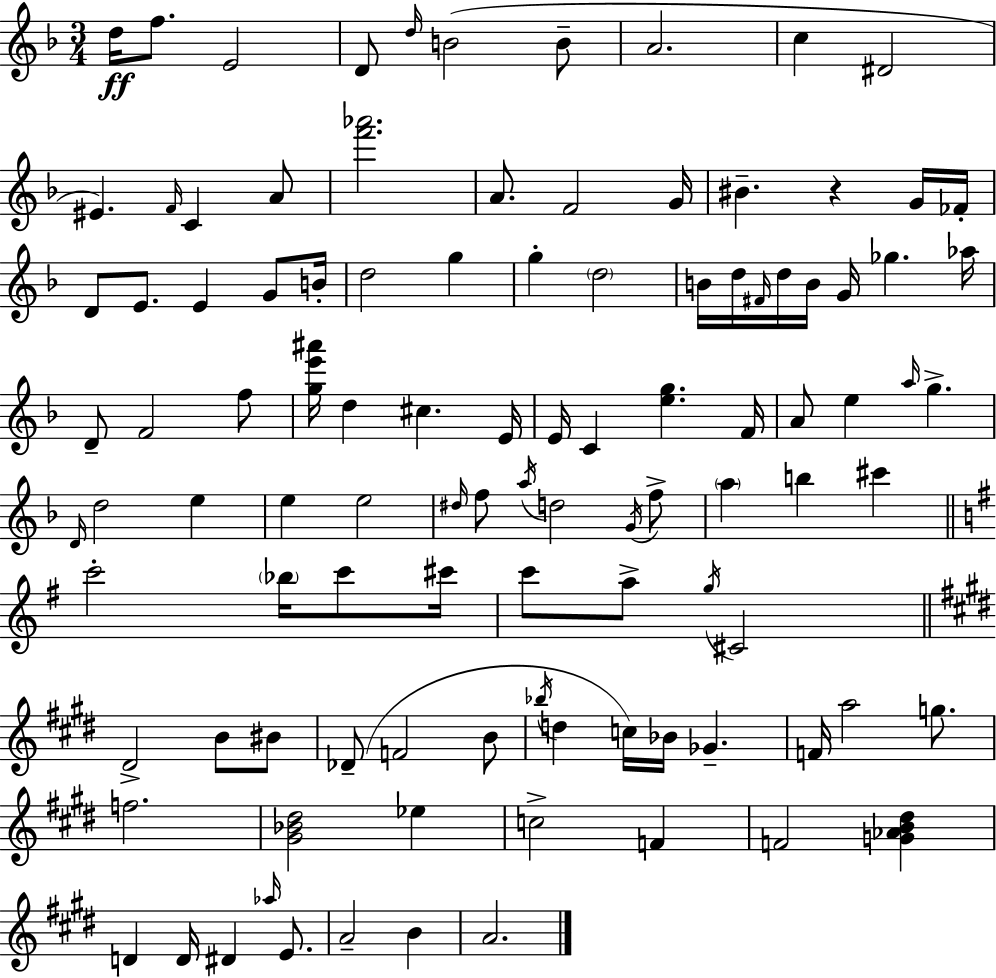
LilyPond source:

{
  \clef treble
  \numericTimeSignature
  \time 3/4
  \key d \minor
  d''16\ff f''8. e'2 | d'8 \grace { d''16 } b'2( b'8-- | a'2. | c''4 dis'2 | \break eis'4.) \grace { f'16 } c'4 a'8 | <f''' aes'''>2. | a'8. f'2 g'16 | bis'4.-- r4 g'16 fes'16-. | \break d'8 e'8. e'4 g'8 b'16-. | d''2 g''4 | g''4-. \parenthesize d''2 | b'16 d''16 \grace { fis'16 } d''16 b'16 g'16 ges''4. aes''16 | \break d'8-- f'2 f''8 | <g'' e''' ais'''>16 d''4 cis''4. e'16 | e'16 c'4 <e'' g''>4. f'16 | a'8 e''4 \grace { a''16 } g''4.-> | \break \grace { d'16 } d''2 e''4 | e''4 e''2 | \grace { dis''16 } f''8 \acciaccatura { a''16 } d''2 \acciaccatura { g'16 } f''8-> | \parenthesize a''4 b''4 cis'''4 | \break \bar "||" \break \key g \major c'''2-. \parenthesize bes''16 c'''8 cis'''16 | c'''8 a''8-> \acciaccatura { g''16 } cis'2 | \bar "||" \break \key e \major dis'2-> b'8 bis'8 | des'8--( f'2 b'8 | \acciaccatura { bes''16 } d''4 c''16) bes'16 ges'4.-- | f'16 a''2 g''8. | \break f''2. | <gis' bes' dis''>2 ees''4 | c''2-> f'4 | f'2 <g' aes' b' dis''>4 | \break d'4 d'16 dis'4 \grace { aes''16 } e'8. | a'2-- b'4 | a'2. | \bar "|."
}